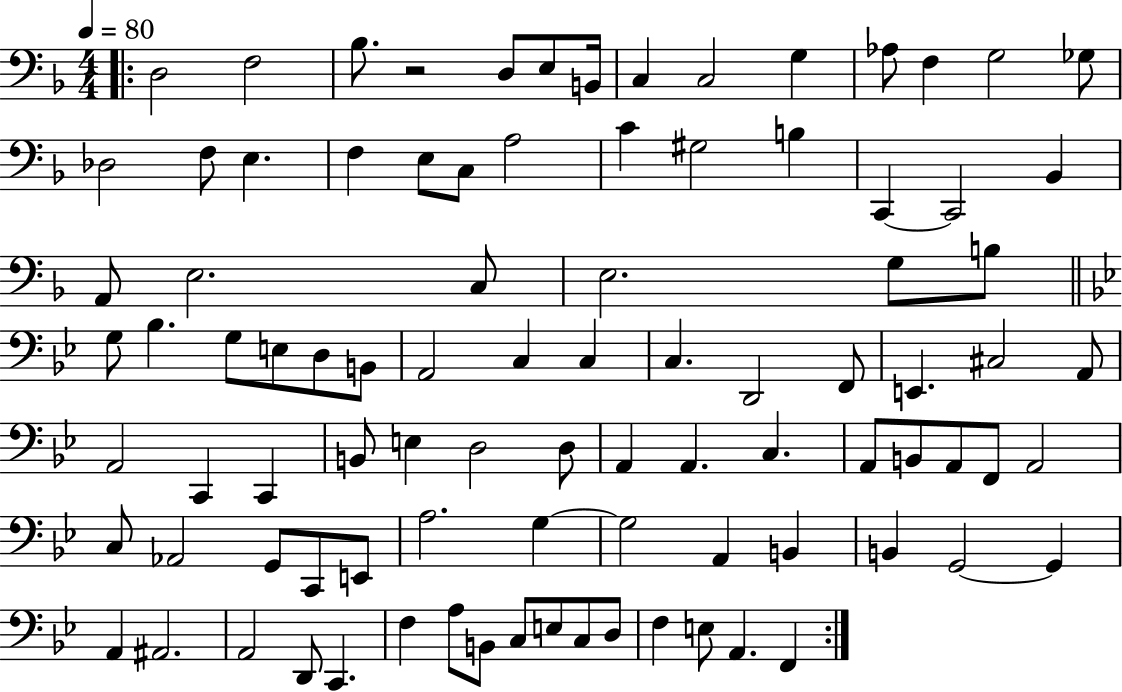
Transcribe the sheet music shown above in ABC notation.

X:1
T:
M:4/4
L:1/8
Q:1/4=80
K:F clef=bass
|: D,4 F,4 | B,3/2 z4 D, E, =B,,/2 | C,2 C,4 G,2 | _A, F,2 G,4 _G, |
_D,4 F, E,3 | F,2 E, C, A,4 | C2 ^G,4 =B,2 | C,,2- C,,4 B,,2 |
A,, E,6 C, | E,6 G, =B, ||
K:Bb clef=bass
G, B,3 G, =E, D, =B,, | A,,4 C,2 C,2 | C,3 D,,4 F,, | =E,,3 ^C,4 A,, |
A,,4 C,,2 C,,2 | =B,, =E,2 D,4 D, | A,,2 A,,3 C,3 | A,, =B,, A,, F,, A,,4 |
C, _A,,4 G,, C,, =E,, | A,6 G,2- | G,4 A,,2 =B,,2 | =B,,2 G,,4- G,,2 |
A,,2 ^A,,6 | A,,4 D,, C,,3 | F,2 A, =B,, C, =E, C, D, | F,2 =E, A,,3 F,,2 :|